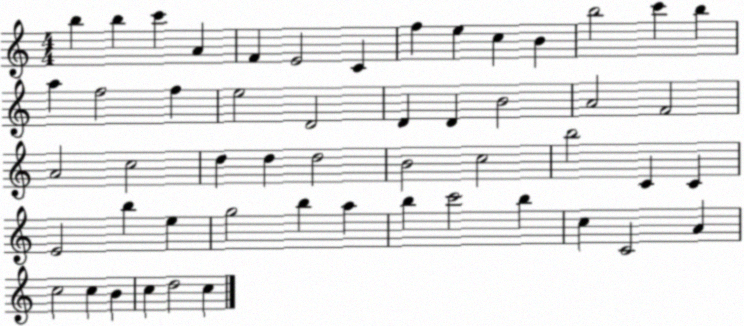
X:1
T:
M:4/4
L:1/8
K:C
b2 b2 c'2 A2 | F2 E4 C2 | f2 e2 c2 B2 | b4 c'2 b2 |
a2 f4 f2 | e4 D4 | D2 D2 B4 | A4 F4 |
A4 c4 | d2 d2 d4 | B4 c4 | b4 C2 C2 |
E4 b2 e2 | g4 b2 a2 | b2 c'4 b2 | c2 C4 A2 |
c4 c2 B2 | c2 d4 c2 |]